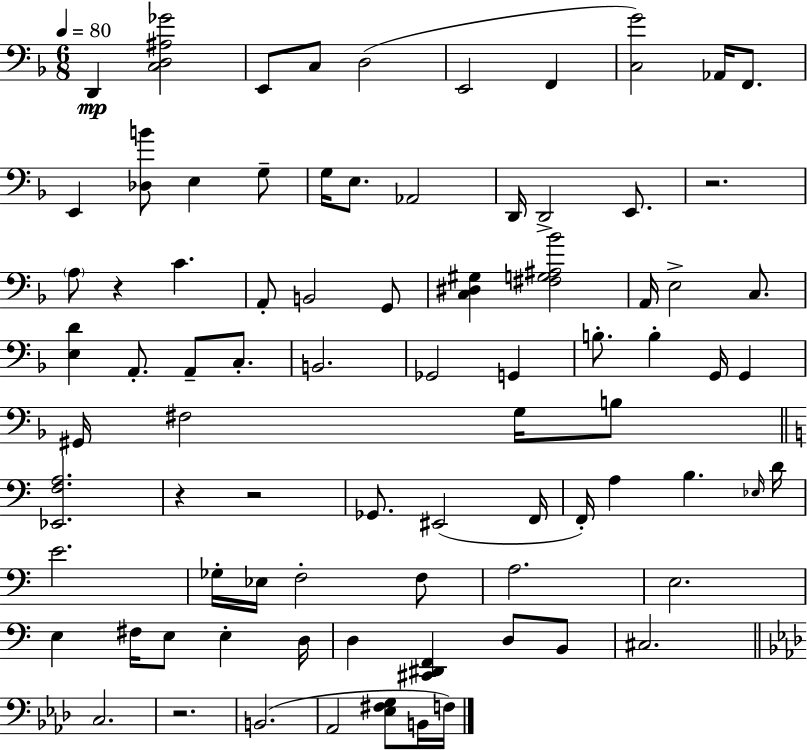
{
  \clef bass
  \numericTimeSignature
  \time 6/8
  \key d \minor
  \tempo 4 = 80
  d,4\mp <c d ais ges'>2 | e,8 c8 d2( | e,2 f,4 | <c g'>2) aes,16 f,8. | \break e,4 <des b'>8 e4 g8-- | g16 e8. aes,2 | d,16 d,2-> e,8. | r2. | \break \parenthesize a8 r4 c'4. | a,8-. b,2 g,8 | <c dis gis>4 <fis g ais bes'>2 | a,16 e2-> c8. | \break <e d'>4 a,8.-. a,8-- c8.-. | b,2. | ges,2 g,4 | b8.-. b4-. g,16 g,4 | \break gis,16 fis2 g16 b8 | \bar "||" \break \key c \major <ees, f a>2. | r4 r2 | ges,8. eis,2( f,16 | f,16-.) a4 b4. \grace { ees16 } d'16 | \break e'2. | ges16-. ees16 f2-. f8 | a2. | e2. | \break e4 fis16 e8 e4-. d16 | d4 <cis, dis, f,>4 d8 b,8 | cis2. | \bar "||" \break \key aes \major c2. | r2. | b,2.( | aes,2 <ees fis g>8 b,16 f16) | \break \bar "|."
}